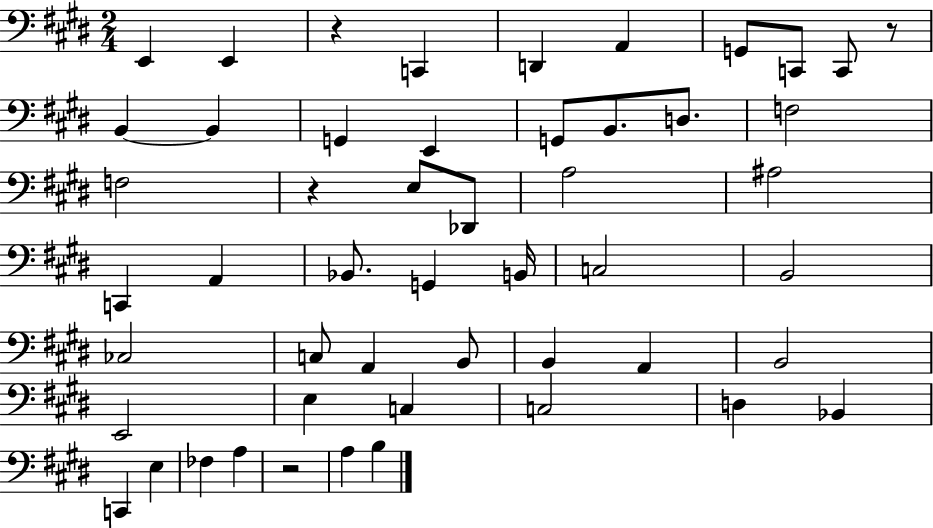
{
  \clef bass
  \numericTimeSignature
  \time 2/4
  \key e \major
  e,4 e,4 | r4 c,4 | d,4 a,4 | g,8 c,8 c,8 r8 | \break b,4~ b,4 | g,4 e,4 | g,8 b,8. d8. | f2 | \break f2 | r4 e8 des,8 | a2 | ais2 | \break c,4 a,4 | bes,8. g,4 b,16 | c2 | b,2 | \break ces2 | c8 a,4 b,8 | b,4 a,4 | b,2 | \break e,2 | e4 c4 | c2 | d4 bes,4 | \break c,4 e4 | fes4 a4 | r2 | a4 b4 | \break \bar "|."
}